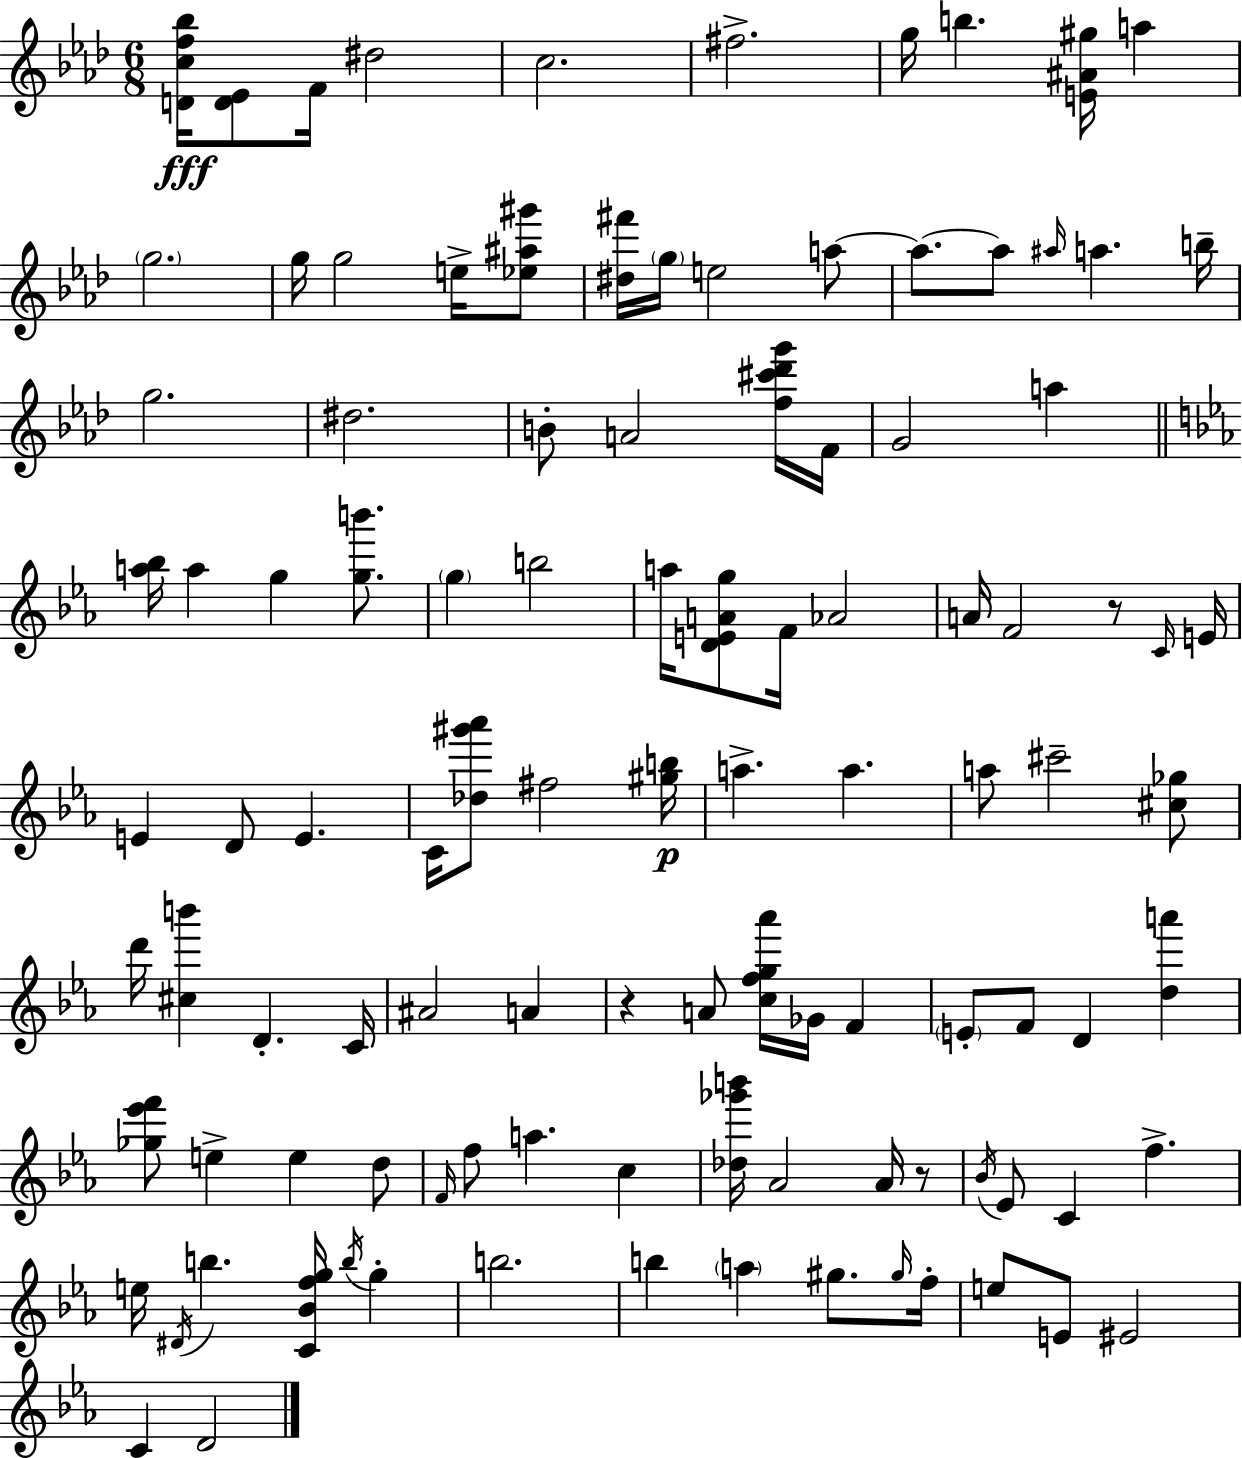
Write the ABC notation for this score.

X:1
T:
M:6/8
L:1/8
K:Fm
!fff![=Dcfb]/2 [=DE] F/2 ^d4 | c6 | !accent!^f6 | g/2 =b3 [=E^A^g]/2 =a2 |
g6 | g/2 g4 !accent!=e/2 [_e^a^g'] | [^d^f']/2 g/2 =e4 =a- | =a3/2- =a {^a/2} =a3 !tenuto!=b/2 |
g6 | ^d6 | .=B =A4 [f^c'd'g']/2 F/2 | G4 =a2 ||
K:Cm
[=ab]/2 =a2 g2 [g=b']3/2 | g2 =b4 | =a/2 [D=E=Ag] F/2 _A4 | =A/2 F4 z {C/2} =E/2 |
=E2 D =E3 | C/2 [_d^g'a'] ^f4 !p![^g=b]/2 | !accent!=a3 =a3 | =a !tenuto!^c'4 [^c_g] |
d'/2 [^c=b']2 .D3 =C/2 | ^A4 =A2 | z2 =A [cfg_a']/2 _G/2 F2 | .=E F D2 [d=a']2 |
[_ge'f'] !accent!=e2 =e2 d | {F/2} f =a3 c2 | [_d_g'=b']/2 A4 A/2 z | {/B/2} E C2 !accent!f3 |
=e/2 {/^D/2} =b3 [C_Bfg]/2 {/=b/2} .g2 | =b6 | =b2 =a2 ^g3/2 {^g/2} .f/2 | =e =E ^E4 |
C2 D4 |]